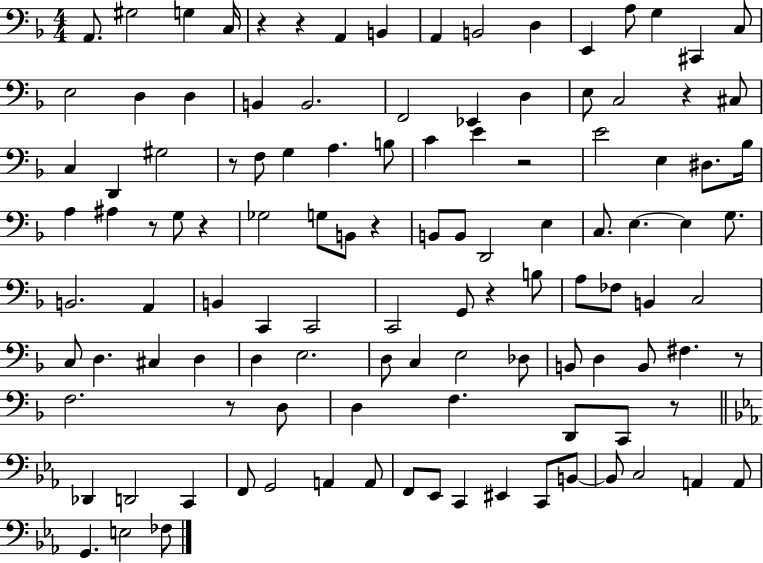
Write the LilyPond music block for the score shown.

{
  \clef bass
  \numericTimeSignature
  \time 4/4
  \key f \major
  a,8. gis2 g4 c16 | r4 r4 a,4 b,4 | a,4 b,2 d4 | e,4 a8 g4 cis,4 c8 | \break e2 d4 d4 | b,4 b,2. | f,2 ees,4 d4 | e8 c2 r4 cis8 | \break c4 d,4 gis2 | r8 f8 g4 a4. b8 | c'4 e'4 r2 | e'2 e4 dis8. bes16 | \break a4 ais4 r8 g8 r4 | ges2 g8 b,8 r4 | b,8 b,8 d,2 e4 | c8. e4.~ e4 g8. | \break b,2. a,4 | b,4 c,4 c,2 | c,2 g,8 r4 b8 | a8 fes8 b,4 c2 | \break c8 d4. cis4 d4 | d4 e2. | d8 c4 e2 des8 | b,8 d4 b,8 fis4. r8 | \break f2. r8 d8 | d4 f4. d,8 c,8 r8 | \bar "||" \break \key c \minor des,4 d,2 c,4 | f,8 g,2 a,4 a,8 | f,8 ees,8 c,4 eis,4 c,8 b,8~ | b,8 c2 a,4 a,8 | \break g,4. e2 fes8 | \bar "|."
}